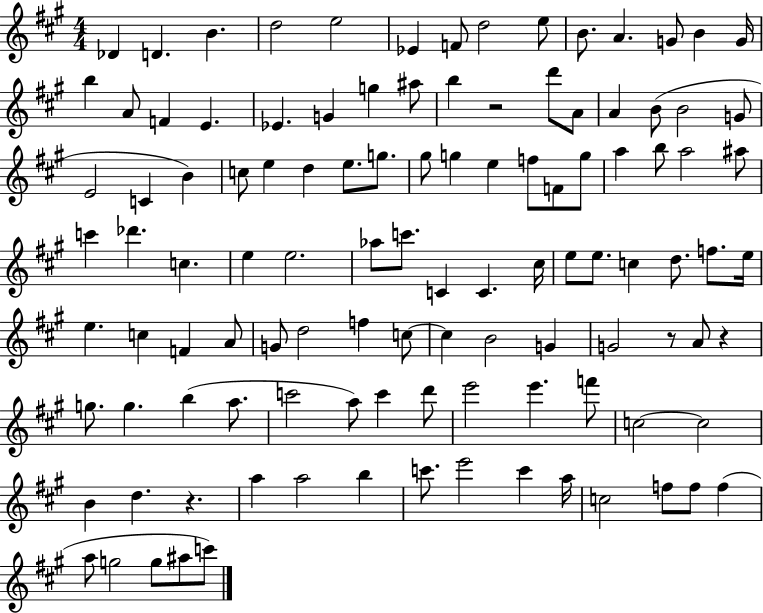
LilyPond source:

{
  \clef treble
  \numericTimeSignature
  \time 4/4
  \key a \major
  des'4 d'4. b'4. | d''2 e''2 | ees'4 f'8 d''2 e''8 | b'8. a'4. g'8 b'4 g'16 | \break b''4 a'8 f'4 e'4. | ees'4. g'4 g''4 ais''8 | b''4 r2 d'''8 a'8 | a'4 b'8( b'2 g'8 | \break e'2 c'4 b'4) | c''8 e''4 d''4 e''8. g''8. | gis''8 g''4 e''4 f''8 f'8 g''8 | a''4 b''8 a''2 ais''8 | \break c'''4 des'''4. c''4. | e''4 e''2. | aes''8 c'''8. c'4 c'4. cis''16 | e''8 e''8. c''4 d''8. f''8. e''16 | \break e''4. c''4 f'4 a'8 | g'8 d''2 f''4 c''8~ | c''4 b'2 g'4 | g'2 r8 a'8 r4 | \break g''8. g''4. b''4( a''8. | c'''2 a''8) c'''4 d'''8 | e'''2 e'''4. f'''8 | c''2~ c''2 | \break b'4 d''4. r4. | a''4 a''2 b''4 | c'''8. e'''2 c'''4 a''16 | c''2 f''8 f''8 f''4( | \break a''8 g''2 g''8 ais''8 c'''8) | \bar "|."
}